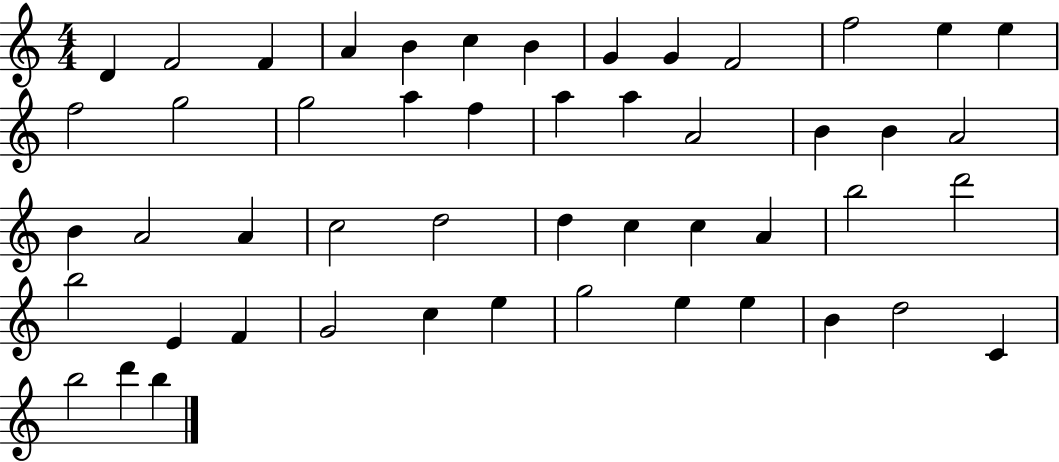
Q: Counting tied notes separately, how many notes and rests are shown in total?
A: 50